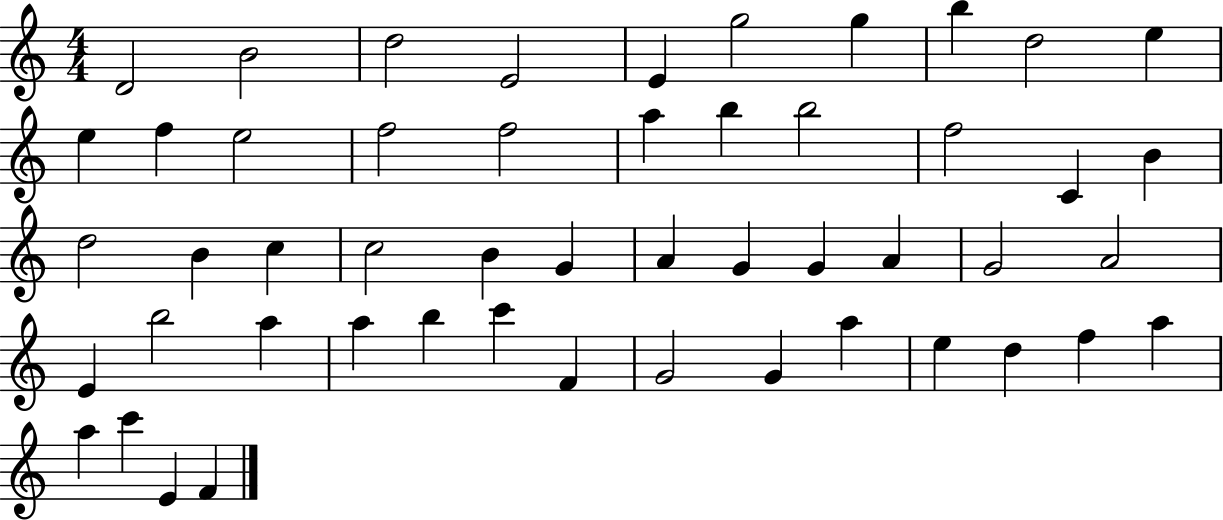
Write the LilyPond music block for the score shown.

{
  \clef treble
  \numericTimeSignature
  \time 4/4
  \key c \major
  d'2 b'2 | d''2 e'2 | e'4 g''2 g''4 | b''4 d''2 e''4 | \break e''4 f''4 e''2 | f''2 f''2 | a''4 b''4 b''2 | f''2 c'4 b'4 | \break d''2 b'4 c''4 | c''2 b'4 g'4 | a'4 g'4 g'4 a'4 | g'2 a'2 | \break e'4 b''2 a''4 | a''4 b''4 c'''4 f'4 | g'2 g'4 a''4 | e''4 d''4 f''4 a''4 | \break a''4 c'''4 e'4 f'4 | \bar "|."
}